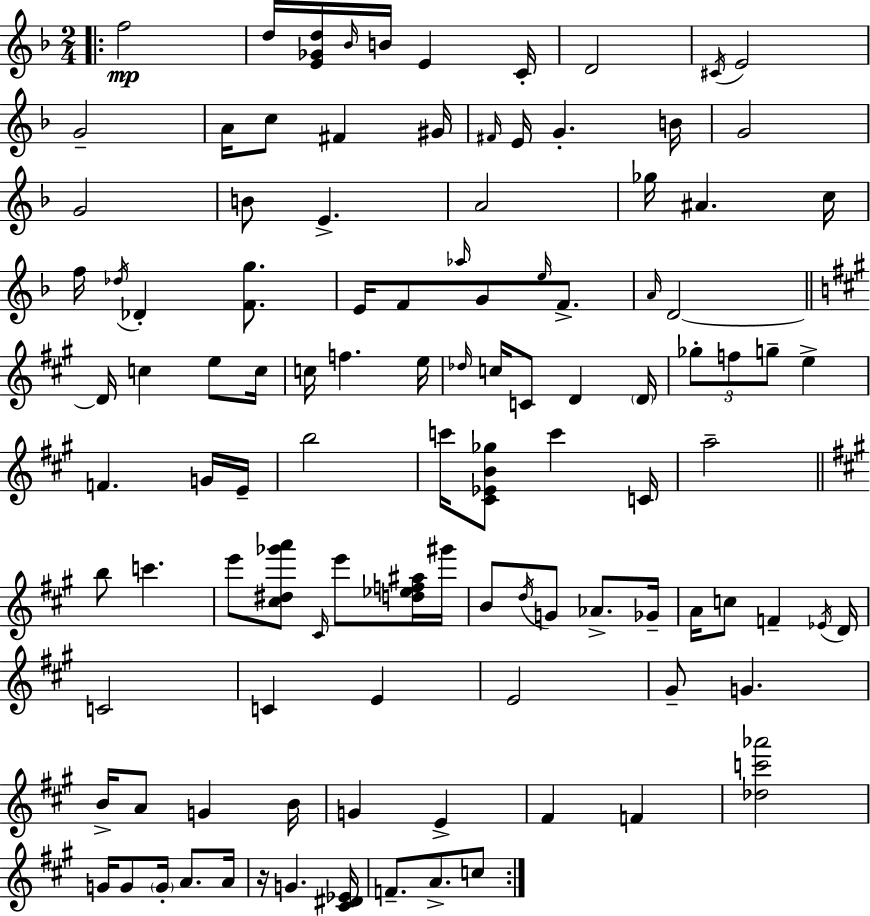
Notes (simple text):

F5/h D5/s [E4,Gb4,D5]/s {Bb4/s} B4/s E4/q C4/s D4/h {C#4/s} E4/h G4/h A4/s C5/e F#4/q G#4/s {F#4/s} E4/s G4/q. B4/s G4/h G4/h B4/e E4/q. A4/h Gb5/s A#4/q. C5/s F5/s {Db5/s} Db4/q [F4,G5]/e. E4/s F4/e {Ab5/s} G4/e {E5/s} F4/e. {A4/s} D4/h D4/s C5/q E5/e C5/s C5/s F5/q. E5/s {Db5/s} C5/s C4/e D4/q D4/s 3(Gb5/e F5/e G5/e) E5/q F4/q. G4/s E4/s B5/h C6/s [C#4,Eb4,B4,Gb5]/e C6/q C4/s A5/h B5/e C6/q. E6/e [C#5,D#5,Gb6,A6]/e {C#4/s} E6/e [D5,Eb5,F5,A#5]/s G#6/s B4/e {D5/s} G4/e Ab4/e. Gb4/s A4/s C5/e F4/q {Eb4/s} D4/s C4/h C4/q E4/q E4/h G#4/e G4/q. B4/s A4/e G4/q B4/s G4/q E4/q F#4/q F4/q [Db5,C6,Ab6]/h G4/s G4/e G4/s A4/e. A4/s R/s G4/q. [C#4,D#4,Eb4]/s F4/e. A4/e. C5/e